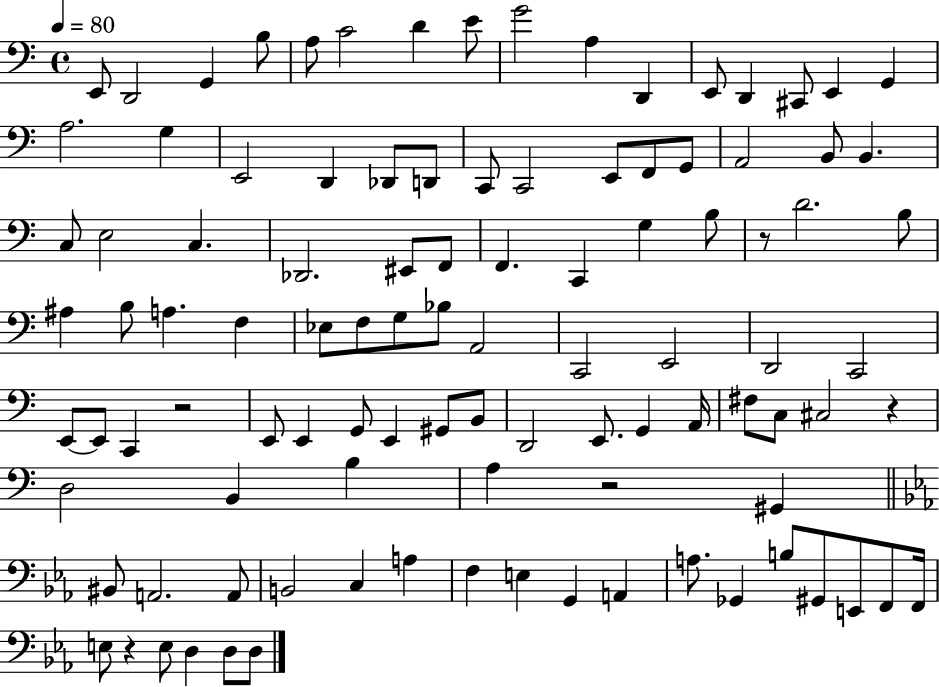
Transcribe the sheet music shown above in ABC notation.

X:1
T:
M:C
L:1/8
Q:1/4=80
K:C clef=bass
E,, D,,4 G,,2 B, | A, C4 D2 E | G4 A,2 D,,2 | E,, D,,2 ^C,, E,,2 G,,2 |
A,6 G,2 | E,,4 D,,2 _D,, =D,, | C,, C,,4 E,, F,, G,, | A,,4 B,, B,,3 |
C, E,4 C,3 | _D,,6 ^E,, F,, | F,,3 C,,2 G,2 B, | z D6 B, |
^A,2 B, =A,3 F,2 | _E, F, G, _B, A,,4 | C,,4 E,,4 | D,,4 C,,4 |
E,,- E,, C,,2 z4 | E,, E,,2 G,, E,,2 ^G,, B,, | D,,4 E,,3/2 G,,2 A,,/2 | ^F, C, ^C,4 z2 |
D,4 B,,2 B,2 | A,2 z4 ^G,,2 ||
K:Eb clef=bass
^B,, =A,,6 =A,, | =B,,4 C,2 =A,2 | F,2 =E,2 G,,2 =A,,2 | =A,3/2 _G,,2 =B, ^G,, =E,, F,, F,,/2 |
=E, z2 =E, D,2 D, D, |]